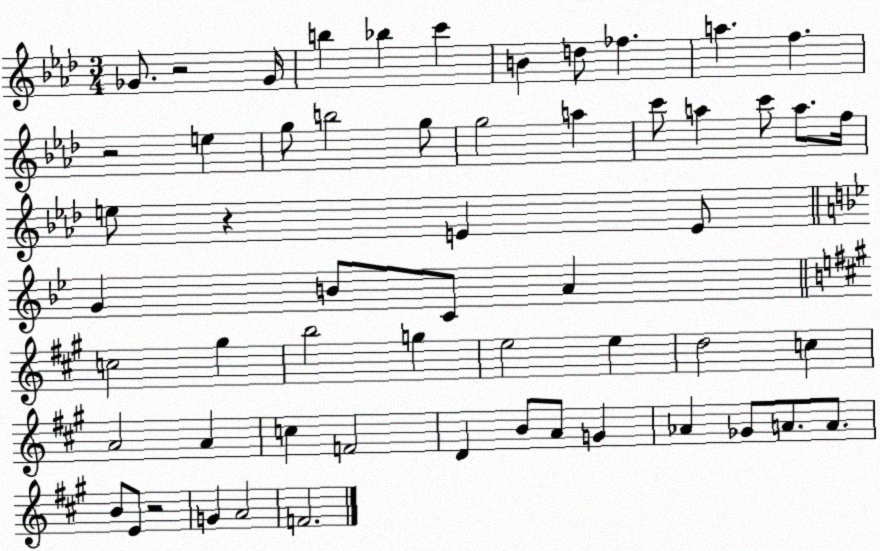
X:1
T:
M:3/4
L:1/8
K:Ab
_G3/2 z4 _G/2 | =b2 _b2 c'2 | =B2 =d _f3 | =a3 f3 |
z4 =e2 | g =b4 g | g4 =a2 | c' =a2 c' =a3/2 f/2 |
=e z2 =E2 =E ||
K:Bb
G2 =B C A2 ||
K:A
=c4 g2 | b4 =g2 | e4 e2 | d4 =c2 |
A4 A2 | =c2 =F4 | D2 B A =G2 | _A2 _G =A3/2 =A3/2 |
B E z4 | =G2 A4 | =F6 |]